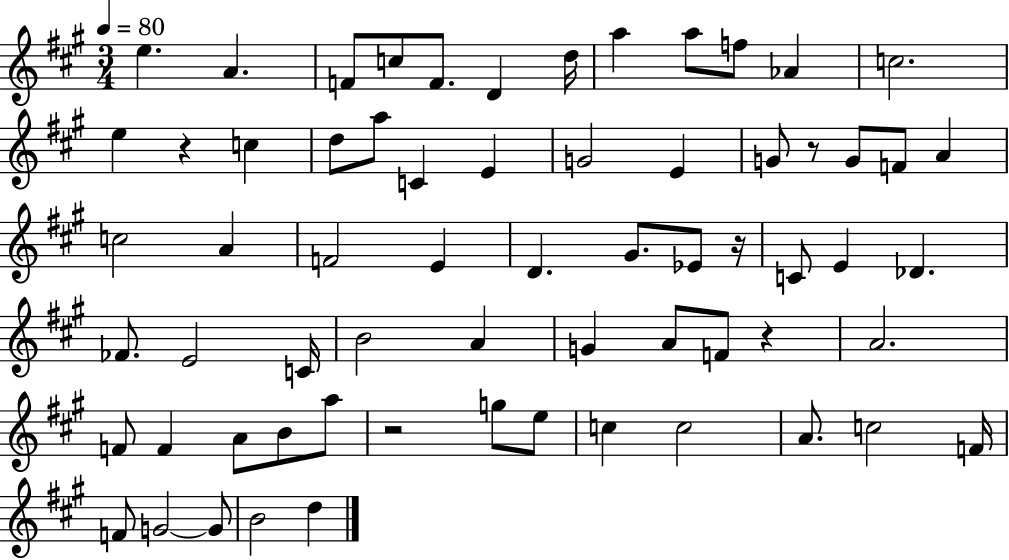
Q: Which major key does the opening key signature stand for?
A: A major